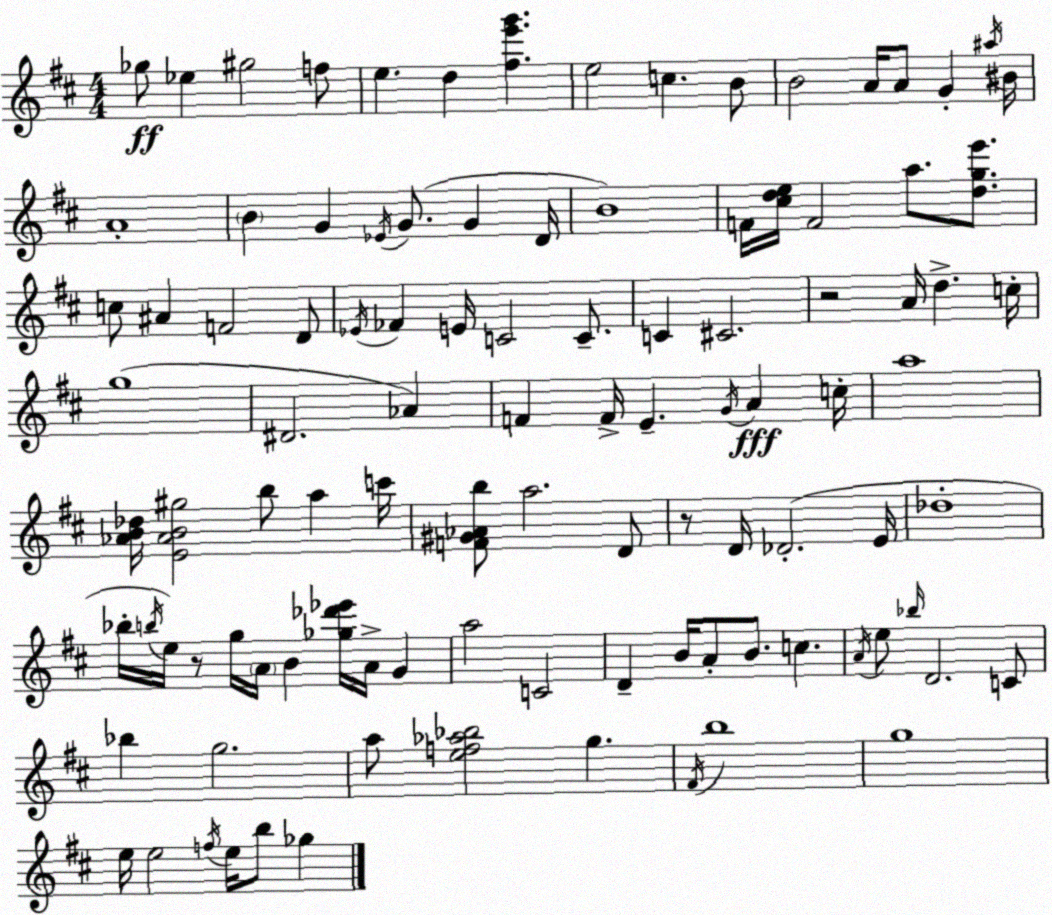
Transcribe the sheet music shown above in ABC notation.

X:1
T:
M:4/4
L:1/8
K:D
!ff!_g _e2 ^g4 =f | e3 d2 [fe'g']3 | e4 =c3 B | B4 A/2 A .G2 {/^a/2} ^B/2 |
.A8 | B2 G2 {/_E/2} (G3/2 G2 D/2 | B8) | =F/2 [cde]/2 =F4 a3/2 [dge']3/2 |
=c ^A2 =F4 D | {/_E/2} _F2 =E/2 =C4 !tenuto!=C3/2 | =C2 ^C6 | z4 A/2 !accent!d3 .=c/2 |
(g8 | ^D6 _A2) | =F2 !accent!=F/2 !tenuto!E3 {/G/2} !fff!A2 .=c/2 | a8 |
[_AB_d]/2 [E_AB^g]4 b =a2 =c'/2 | [=F^G_Ab] =a6 D | z D/2 (._D6 E/2 | ._d8 |
._b/2 {/=b/2} e/2) z g/2 A/2 =B2 [_g_d'_e']/2 !accent!A/2 =G2 | a4 =C4 | !tenuto!D2 B/2 .A B3/2 =c3 | {/A/2} e {_b/2} D6 =C |
_b2 g6 | a [e=f_a_b]4 g3 | {/F/2} b8 | g8 |
e/2 e4 {/=f/2} e/2 b _g2 |]